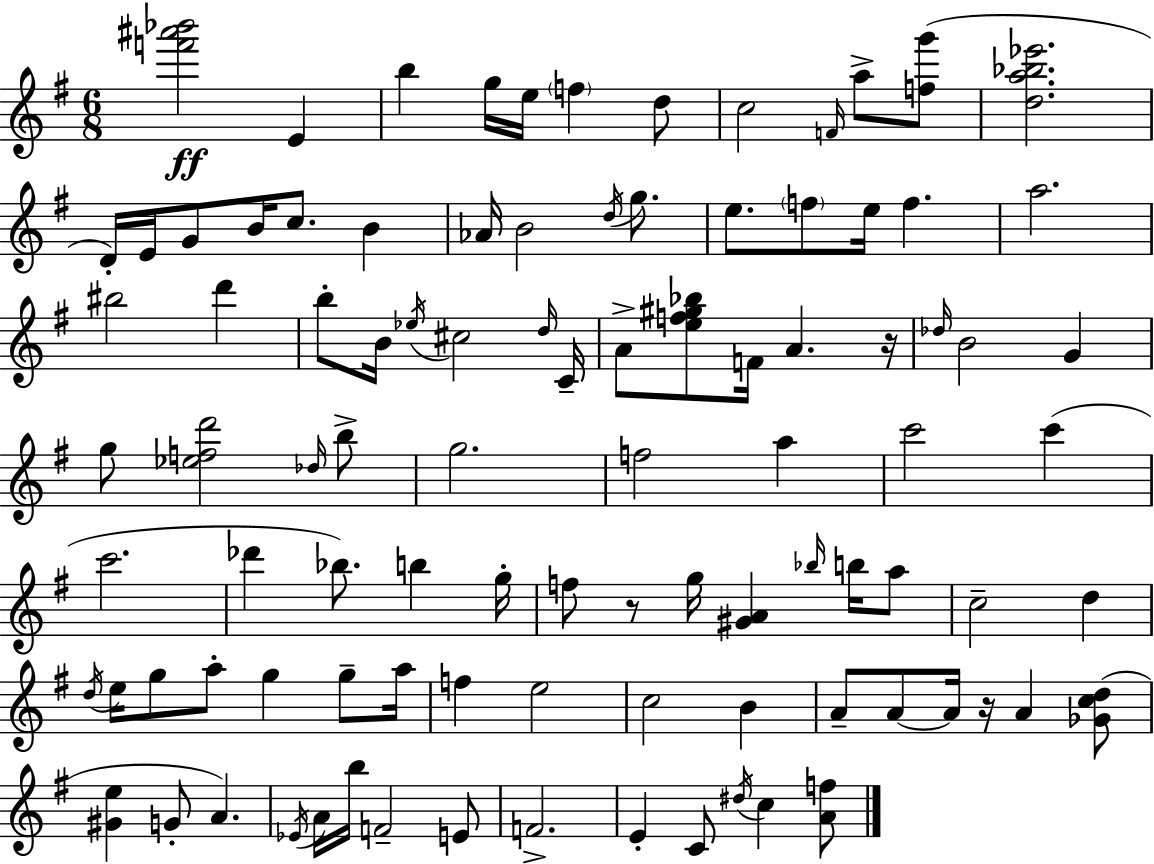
[F6,A#6,Bb6]/h E4/q B5/q G5/s E5/s F5/q D5/e C5/h {F4/s} A5/e [F5,G6]/e [D5,A5,Bb5,Eb6]/h. D4/s E4/s G4/e B4/s C5/e. B4/q Ab4/s B4/h {D5/s} G5/e. E5/e. F5/e E5/s F5/q. A5/h. B#5/h D6/q B5/e B4/s {Eb5/s} C#5/h {D5/s} C4/s A4/e [E5,F5,G#5,Bb5]/e F4/s A4/q. R/s {Db5/s} B4/h G4/q G5/e [Eb5,F5,D6]/h {Db5/s} B5/e G5/h. F5/h A5/q C6/h C6/q C6/h. Db6/q Bb5/e. B5/q G5/s F5/e R/e G5/s [G#4,A4]/q {Bb5/s} B5/s A5/e C5/h D5/q {D5/s} E5/s G5/e A5/e G5/q G5/e A5/s F5/q E5/h C5/h B4/q A4/e A4/e A4/s R/s A4/q [Gb4,C5,D5]/e [G#4,E5]/q G4/e A4/q. {Eb4/s} A4/s B5/s F4/h E4/e F4/h. E4/q C4/e {D#5/s} C5/q [A4,F5]/e